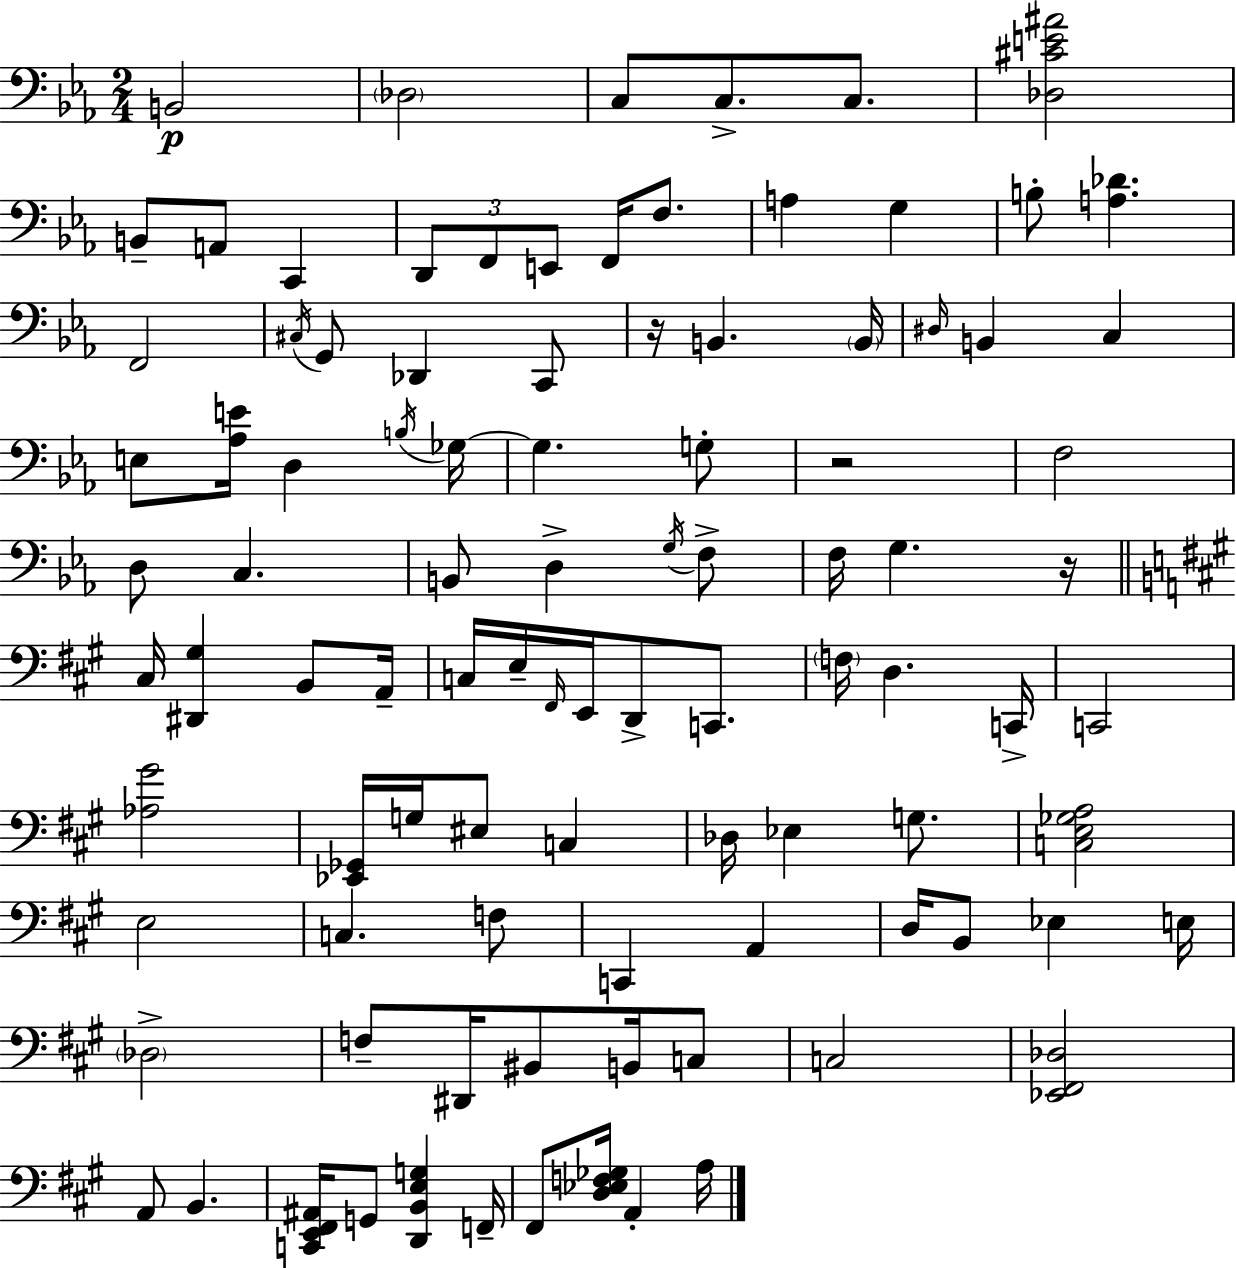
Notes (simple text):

B2/h Db3/h C3/e C3/e. C3/e. [Db3,C#4,E4,A#4]/h B2/e A2/e C2/q 3(D2/e F2/e E2/e) F2/s F3/e. A3/q G3/q B3/e [A3,Db4]/q. F2/h {C#3/s} G2/e Db2/q C2/e R/s B2/q. B2/s {D#3/s} B2/q C3/q E3/e [Ab3,E4]/s D3/q {B3/s} Gb3/s Gb3/q. G3/e R/h F3/h D3/e C3/q. B2/e D3/q {G3/s} F3/e F3/s G3/q. R/s C#3/s [D#2,G#3]/q B2/e A2/s C3/s E3/s {F#2/s} E2/s D2/e C2/e. F3/s D3/q. C2/s C2/h [Ab3,G#4]/h [Eb2,Gb2]/s G3/s E#3/e C3/q Db3/s Eb3/q G3/e. [C3,E3,Gb3,A3]/h E3/h C3/q. F3/e C2/q A2/q D3/s B2/e Eb3/q E3/s Db3/h F3/e D#2/s B#2/e B2/s C3/e C3/h [Eb2,F#2,Db3]/h A2/e B2/q. [C2,E2,F#2,A#2]/s G2/e [D2,B2,E3,G3]/q F2/s F#2/e [D3,Eb3,F3,Gb3]/s A2/q A3/s